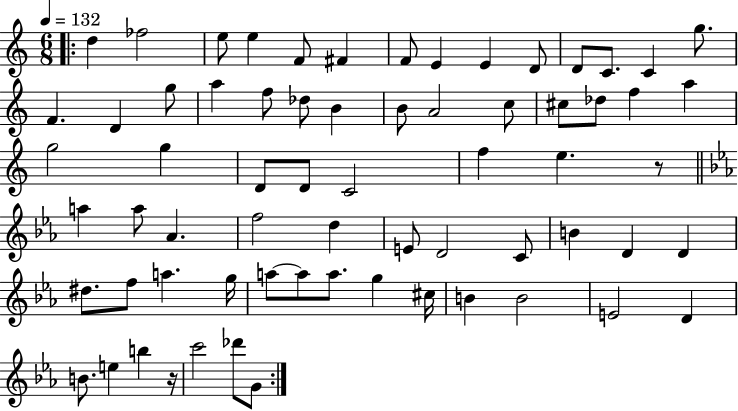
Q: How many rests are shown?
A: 2